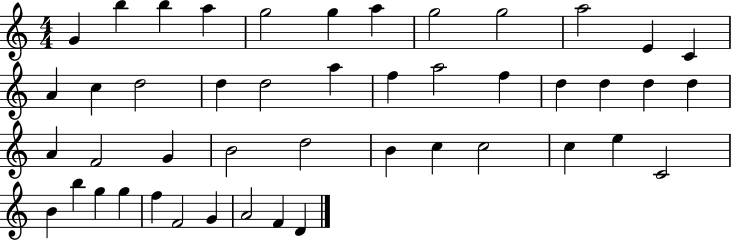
{
  \clef treble
  \numericTimeSignature
  \time 4/4
  \key c \major
  g'4 b''4 b''4 a''4 | g''2 g''4 a''4 | g''2 g''2 | a''2 e'4 c'4 | \break a'4 c''4 d''2 | d''4 d''2 a''4 | f''4 a''2 f''4 | d''4 d''4 d''4 d''4 | \break a'4 f'2 g'4 | b'2 d''2 | b'4 c''4 c''2 | c''4 e''4 c'2 | \break b'4 b''4 g''4 g''4 | f''4 f'2 g'4 | a'2 f'4 d'4 | \bar "|."
}